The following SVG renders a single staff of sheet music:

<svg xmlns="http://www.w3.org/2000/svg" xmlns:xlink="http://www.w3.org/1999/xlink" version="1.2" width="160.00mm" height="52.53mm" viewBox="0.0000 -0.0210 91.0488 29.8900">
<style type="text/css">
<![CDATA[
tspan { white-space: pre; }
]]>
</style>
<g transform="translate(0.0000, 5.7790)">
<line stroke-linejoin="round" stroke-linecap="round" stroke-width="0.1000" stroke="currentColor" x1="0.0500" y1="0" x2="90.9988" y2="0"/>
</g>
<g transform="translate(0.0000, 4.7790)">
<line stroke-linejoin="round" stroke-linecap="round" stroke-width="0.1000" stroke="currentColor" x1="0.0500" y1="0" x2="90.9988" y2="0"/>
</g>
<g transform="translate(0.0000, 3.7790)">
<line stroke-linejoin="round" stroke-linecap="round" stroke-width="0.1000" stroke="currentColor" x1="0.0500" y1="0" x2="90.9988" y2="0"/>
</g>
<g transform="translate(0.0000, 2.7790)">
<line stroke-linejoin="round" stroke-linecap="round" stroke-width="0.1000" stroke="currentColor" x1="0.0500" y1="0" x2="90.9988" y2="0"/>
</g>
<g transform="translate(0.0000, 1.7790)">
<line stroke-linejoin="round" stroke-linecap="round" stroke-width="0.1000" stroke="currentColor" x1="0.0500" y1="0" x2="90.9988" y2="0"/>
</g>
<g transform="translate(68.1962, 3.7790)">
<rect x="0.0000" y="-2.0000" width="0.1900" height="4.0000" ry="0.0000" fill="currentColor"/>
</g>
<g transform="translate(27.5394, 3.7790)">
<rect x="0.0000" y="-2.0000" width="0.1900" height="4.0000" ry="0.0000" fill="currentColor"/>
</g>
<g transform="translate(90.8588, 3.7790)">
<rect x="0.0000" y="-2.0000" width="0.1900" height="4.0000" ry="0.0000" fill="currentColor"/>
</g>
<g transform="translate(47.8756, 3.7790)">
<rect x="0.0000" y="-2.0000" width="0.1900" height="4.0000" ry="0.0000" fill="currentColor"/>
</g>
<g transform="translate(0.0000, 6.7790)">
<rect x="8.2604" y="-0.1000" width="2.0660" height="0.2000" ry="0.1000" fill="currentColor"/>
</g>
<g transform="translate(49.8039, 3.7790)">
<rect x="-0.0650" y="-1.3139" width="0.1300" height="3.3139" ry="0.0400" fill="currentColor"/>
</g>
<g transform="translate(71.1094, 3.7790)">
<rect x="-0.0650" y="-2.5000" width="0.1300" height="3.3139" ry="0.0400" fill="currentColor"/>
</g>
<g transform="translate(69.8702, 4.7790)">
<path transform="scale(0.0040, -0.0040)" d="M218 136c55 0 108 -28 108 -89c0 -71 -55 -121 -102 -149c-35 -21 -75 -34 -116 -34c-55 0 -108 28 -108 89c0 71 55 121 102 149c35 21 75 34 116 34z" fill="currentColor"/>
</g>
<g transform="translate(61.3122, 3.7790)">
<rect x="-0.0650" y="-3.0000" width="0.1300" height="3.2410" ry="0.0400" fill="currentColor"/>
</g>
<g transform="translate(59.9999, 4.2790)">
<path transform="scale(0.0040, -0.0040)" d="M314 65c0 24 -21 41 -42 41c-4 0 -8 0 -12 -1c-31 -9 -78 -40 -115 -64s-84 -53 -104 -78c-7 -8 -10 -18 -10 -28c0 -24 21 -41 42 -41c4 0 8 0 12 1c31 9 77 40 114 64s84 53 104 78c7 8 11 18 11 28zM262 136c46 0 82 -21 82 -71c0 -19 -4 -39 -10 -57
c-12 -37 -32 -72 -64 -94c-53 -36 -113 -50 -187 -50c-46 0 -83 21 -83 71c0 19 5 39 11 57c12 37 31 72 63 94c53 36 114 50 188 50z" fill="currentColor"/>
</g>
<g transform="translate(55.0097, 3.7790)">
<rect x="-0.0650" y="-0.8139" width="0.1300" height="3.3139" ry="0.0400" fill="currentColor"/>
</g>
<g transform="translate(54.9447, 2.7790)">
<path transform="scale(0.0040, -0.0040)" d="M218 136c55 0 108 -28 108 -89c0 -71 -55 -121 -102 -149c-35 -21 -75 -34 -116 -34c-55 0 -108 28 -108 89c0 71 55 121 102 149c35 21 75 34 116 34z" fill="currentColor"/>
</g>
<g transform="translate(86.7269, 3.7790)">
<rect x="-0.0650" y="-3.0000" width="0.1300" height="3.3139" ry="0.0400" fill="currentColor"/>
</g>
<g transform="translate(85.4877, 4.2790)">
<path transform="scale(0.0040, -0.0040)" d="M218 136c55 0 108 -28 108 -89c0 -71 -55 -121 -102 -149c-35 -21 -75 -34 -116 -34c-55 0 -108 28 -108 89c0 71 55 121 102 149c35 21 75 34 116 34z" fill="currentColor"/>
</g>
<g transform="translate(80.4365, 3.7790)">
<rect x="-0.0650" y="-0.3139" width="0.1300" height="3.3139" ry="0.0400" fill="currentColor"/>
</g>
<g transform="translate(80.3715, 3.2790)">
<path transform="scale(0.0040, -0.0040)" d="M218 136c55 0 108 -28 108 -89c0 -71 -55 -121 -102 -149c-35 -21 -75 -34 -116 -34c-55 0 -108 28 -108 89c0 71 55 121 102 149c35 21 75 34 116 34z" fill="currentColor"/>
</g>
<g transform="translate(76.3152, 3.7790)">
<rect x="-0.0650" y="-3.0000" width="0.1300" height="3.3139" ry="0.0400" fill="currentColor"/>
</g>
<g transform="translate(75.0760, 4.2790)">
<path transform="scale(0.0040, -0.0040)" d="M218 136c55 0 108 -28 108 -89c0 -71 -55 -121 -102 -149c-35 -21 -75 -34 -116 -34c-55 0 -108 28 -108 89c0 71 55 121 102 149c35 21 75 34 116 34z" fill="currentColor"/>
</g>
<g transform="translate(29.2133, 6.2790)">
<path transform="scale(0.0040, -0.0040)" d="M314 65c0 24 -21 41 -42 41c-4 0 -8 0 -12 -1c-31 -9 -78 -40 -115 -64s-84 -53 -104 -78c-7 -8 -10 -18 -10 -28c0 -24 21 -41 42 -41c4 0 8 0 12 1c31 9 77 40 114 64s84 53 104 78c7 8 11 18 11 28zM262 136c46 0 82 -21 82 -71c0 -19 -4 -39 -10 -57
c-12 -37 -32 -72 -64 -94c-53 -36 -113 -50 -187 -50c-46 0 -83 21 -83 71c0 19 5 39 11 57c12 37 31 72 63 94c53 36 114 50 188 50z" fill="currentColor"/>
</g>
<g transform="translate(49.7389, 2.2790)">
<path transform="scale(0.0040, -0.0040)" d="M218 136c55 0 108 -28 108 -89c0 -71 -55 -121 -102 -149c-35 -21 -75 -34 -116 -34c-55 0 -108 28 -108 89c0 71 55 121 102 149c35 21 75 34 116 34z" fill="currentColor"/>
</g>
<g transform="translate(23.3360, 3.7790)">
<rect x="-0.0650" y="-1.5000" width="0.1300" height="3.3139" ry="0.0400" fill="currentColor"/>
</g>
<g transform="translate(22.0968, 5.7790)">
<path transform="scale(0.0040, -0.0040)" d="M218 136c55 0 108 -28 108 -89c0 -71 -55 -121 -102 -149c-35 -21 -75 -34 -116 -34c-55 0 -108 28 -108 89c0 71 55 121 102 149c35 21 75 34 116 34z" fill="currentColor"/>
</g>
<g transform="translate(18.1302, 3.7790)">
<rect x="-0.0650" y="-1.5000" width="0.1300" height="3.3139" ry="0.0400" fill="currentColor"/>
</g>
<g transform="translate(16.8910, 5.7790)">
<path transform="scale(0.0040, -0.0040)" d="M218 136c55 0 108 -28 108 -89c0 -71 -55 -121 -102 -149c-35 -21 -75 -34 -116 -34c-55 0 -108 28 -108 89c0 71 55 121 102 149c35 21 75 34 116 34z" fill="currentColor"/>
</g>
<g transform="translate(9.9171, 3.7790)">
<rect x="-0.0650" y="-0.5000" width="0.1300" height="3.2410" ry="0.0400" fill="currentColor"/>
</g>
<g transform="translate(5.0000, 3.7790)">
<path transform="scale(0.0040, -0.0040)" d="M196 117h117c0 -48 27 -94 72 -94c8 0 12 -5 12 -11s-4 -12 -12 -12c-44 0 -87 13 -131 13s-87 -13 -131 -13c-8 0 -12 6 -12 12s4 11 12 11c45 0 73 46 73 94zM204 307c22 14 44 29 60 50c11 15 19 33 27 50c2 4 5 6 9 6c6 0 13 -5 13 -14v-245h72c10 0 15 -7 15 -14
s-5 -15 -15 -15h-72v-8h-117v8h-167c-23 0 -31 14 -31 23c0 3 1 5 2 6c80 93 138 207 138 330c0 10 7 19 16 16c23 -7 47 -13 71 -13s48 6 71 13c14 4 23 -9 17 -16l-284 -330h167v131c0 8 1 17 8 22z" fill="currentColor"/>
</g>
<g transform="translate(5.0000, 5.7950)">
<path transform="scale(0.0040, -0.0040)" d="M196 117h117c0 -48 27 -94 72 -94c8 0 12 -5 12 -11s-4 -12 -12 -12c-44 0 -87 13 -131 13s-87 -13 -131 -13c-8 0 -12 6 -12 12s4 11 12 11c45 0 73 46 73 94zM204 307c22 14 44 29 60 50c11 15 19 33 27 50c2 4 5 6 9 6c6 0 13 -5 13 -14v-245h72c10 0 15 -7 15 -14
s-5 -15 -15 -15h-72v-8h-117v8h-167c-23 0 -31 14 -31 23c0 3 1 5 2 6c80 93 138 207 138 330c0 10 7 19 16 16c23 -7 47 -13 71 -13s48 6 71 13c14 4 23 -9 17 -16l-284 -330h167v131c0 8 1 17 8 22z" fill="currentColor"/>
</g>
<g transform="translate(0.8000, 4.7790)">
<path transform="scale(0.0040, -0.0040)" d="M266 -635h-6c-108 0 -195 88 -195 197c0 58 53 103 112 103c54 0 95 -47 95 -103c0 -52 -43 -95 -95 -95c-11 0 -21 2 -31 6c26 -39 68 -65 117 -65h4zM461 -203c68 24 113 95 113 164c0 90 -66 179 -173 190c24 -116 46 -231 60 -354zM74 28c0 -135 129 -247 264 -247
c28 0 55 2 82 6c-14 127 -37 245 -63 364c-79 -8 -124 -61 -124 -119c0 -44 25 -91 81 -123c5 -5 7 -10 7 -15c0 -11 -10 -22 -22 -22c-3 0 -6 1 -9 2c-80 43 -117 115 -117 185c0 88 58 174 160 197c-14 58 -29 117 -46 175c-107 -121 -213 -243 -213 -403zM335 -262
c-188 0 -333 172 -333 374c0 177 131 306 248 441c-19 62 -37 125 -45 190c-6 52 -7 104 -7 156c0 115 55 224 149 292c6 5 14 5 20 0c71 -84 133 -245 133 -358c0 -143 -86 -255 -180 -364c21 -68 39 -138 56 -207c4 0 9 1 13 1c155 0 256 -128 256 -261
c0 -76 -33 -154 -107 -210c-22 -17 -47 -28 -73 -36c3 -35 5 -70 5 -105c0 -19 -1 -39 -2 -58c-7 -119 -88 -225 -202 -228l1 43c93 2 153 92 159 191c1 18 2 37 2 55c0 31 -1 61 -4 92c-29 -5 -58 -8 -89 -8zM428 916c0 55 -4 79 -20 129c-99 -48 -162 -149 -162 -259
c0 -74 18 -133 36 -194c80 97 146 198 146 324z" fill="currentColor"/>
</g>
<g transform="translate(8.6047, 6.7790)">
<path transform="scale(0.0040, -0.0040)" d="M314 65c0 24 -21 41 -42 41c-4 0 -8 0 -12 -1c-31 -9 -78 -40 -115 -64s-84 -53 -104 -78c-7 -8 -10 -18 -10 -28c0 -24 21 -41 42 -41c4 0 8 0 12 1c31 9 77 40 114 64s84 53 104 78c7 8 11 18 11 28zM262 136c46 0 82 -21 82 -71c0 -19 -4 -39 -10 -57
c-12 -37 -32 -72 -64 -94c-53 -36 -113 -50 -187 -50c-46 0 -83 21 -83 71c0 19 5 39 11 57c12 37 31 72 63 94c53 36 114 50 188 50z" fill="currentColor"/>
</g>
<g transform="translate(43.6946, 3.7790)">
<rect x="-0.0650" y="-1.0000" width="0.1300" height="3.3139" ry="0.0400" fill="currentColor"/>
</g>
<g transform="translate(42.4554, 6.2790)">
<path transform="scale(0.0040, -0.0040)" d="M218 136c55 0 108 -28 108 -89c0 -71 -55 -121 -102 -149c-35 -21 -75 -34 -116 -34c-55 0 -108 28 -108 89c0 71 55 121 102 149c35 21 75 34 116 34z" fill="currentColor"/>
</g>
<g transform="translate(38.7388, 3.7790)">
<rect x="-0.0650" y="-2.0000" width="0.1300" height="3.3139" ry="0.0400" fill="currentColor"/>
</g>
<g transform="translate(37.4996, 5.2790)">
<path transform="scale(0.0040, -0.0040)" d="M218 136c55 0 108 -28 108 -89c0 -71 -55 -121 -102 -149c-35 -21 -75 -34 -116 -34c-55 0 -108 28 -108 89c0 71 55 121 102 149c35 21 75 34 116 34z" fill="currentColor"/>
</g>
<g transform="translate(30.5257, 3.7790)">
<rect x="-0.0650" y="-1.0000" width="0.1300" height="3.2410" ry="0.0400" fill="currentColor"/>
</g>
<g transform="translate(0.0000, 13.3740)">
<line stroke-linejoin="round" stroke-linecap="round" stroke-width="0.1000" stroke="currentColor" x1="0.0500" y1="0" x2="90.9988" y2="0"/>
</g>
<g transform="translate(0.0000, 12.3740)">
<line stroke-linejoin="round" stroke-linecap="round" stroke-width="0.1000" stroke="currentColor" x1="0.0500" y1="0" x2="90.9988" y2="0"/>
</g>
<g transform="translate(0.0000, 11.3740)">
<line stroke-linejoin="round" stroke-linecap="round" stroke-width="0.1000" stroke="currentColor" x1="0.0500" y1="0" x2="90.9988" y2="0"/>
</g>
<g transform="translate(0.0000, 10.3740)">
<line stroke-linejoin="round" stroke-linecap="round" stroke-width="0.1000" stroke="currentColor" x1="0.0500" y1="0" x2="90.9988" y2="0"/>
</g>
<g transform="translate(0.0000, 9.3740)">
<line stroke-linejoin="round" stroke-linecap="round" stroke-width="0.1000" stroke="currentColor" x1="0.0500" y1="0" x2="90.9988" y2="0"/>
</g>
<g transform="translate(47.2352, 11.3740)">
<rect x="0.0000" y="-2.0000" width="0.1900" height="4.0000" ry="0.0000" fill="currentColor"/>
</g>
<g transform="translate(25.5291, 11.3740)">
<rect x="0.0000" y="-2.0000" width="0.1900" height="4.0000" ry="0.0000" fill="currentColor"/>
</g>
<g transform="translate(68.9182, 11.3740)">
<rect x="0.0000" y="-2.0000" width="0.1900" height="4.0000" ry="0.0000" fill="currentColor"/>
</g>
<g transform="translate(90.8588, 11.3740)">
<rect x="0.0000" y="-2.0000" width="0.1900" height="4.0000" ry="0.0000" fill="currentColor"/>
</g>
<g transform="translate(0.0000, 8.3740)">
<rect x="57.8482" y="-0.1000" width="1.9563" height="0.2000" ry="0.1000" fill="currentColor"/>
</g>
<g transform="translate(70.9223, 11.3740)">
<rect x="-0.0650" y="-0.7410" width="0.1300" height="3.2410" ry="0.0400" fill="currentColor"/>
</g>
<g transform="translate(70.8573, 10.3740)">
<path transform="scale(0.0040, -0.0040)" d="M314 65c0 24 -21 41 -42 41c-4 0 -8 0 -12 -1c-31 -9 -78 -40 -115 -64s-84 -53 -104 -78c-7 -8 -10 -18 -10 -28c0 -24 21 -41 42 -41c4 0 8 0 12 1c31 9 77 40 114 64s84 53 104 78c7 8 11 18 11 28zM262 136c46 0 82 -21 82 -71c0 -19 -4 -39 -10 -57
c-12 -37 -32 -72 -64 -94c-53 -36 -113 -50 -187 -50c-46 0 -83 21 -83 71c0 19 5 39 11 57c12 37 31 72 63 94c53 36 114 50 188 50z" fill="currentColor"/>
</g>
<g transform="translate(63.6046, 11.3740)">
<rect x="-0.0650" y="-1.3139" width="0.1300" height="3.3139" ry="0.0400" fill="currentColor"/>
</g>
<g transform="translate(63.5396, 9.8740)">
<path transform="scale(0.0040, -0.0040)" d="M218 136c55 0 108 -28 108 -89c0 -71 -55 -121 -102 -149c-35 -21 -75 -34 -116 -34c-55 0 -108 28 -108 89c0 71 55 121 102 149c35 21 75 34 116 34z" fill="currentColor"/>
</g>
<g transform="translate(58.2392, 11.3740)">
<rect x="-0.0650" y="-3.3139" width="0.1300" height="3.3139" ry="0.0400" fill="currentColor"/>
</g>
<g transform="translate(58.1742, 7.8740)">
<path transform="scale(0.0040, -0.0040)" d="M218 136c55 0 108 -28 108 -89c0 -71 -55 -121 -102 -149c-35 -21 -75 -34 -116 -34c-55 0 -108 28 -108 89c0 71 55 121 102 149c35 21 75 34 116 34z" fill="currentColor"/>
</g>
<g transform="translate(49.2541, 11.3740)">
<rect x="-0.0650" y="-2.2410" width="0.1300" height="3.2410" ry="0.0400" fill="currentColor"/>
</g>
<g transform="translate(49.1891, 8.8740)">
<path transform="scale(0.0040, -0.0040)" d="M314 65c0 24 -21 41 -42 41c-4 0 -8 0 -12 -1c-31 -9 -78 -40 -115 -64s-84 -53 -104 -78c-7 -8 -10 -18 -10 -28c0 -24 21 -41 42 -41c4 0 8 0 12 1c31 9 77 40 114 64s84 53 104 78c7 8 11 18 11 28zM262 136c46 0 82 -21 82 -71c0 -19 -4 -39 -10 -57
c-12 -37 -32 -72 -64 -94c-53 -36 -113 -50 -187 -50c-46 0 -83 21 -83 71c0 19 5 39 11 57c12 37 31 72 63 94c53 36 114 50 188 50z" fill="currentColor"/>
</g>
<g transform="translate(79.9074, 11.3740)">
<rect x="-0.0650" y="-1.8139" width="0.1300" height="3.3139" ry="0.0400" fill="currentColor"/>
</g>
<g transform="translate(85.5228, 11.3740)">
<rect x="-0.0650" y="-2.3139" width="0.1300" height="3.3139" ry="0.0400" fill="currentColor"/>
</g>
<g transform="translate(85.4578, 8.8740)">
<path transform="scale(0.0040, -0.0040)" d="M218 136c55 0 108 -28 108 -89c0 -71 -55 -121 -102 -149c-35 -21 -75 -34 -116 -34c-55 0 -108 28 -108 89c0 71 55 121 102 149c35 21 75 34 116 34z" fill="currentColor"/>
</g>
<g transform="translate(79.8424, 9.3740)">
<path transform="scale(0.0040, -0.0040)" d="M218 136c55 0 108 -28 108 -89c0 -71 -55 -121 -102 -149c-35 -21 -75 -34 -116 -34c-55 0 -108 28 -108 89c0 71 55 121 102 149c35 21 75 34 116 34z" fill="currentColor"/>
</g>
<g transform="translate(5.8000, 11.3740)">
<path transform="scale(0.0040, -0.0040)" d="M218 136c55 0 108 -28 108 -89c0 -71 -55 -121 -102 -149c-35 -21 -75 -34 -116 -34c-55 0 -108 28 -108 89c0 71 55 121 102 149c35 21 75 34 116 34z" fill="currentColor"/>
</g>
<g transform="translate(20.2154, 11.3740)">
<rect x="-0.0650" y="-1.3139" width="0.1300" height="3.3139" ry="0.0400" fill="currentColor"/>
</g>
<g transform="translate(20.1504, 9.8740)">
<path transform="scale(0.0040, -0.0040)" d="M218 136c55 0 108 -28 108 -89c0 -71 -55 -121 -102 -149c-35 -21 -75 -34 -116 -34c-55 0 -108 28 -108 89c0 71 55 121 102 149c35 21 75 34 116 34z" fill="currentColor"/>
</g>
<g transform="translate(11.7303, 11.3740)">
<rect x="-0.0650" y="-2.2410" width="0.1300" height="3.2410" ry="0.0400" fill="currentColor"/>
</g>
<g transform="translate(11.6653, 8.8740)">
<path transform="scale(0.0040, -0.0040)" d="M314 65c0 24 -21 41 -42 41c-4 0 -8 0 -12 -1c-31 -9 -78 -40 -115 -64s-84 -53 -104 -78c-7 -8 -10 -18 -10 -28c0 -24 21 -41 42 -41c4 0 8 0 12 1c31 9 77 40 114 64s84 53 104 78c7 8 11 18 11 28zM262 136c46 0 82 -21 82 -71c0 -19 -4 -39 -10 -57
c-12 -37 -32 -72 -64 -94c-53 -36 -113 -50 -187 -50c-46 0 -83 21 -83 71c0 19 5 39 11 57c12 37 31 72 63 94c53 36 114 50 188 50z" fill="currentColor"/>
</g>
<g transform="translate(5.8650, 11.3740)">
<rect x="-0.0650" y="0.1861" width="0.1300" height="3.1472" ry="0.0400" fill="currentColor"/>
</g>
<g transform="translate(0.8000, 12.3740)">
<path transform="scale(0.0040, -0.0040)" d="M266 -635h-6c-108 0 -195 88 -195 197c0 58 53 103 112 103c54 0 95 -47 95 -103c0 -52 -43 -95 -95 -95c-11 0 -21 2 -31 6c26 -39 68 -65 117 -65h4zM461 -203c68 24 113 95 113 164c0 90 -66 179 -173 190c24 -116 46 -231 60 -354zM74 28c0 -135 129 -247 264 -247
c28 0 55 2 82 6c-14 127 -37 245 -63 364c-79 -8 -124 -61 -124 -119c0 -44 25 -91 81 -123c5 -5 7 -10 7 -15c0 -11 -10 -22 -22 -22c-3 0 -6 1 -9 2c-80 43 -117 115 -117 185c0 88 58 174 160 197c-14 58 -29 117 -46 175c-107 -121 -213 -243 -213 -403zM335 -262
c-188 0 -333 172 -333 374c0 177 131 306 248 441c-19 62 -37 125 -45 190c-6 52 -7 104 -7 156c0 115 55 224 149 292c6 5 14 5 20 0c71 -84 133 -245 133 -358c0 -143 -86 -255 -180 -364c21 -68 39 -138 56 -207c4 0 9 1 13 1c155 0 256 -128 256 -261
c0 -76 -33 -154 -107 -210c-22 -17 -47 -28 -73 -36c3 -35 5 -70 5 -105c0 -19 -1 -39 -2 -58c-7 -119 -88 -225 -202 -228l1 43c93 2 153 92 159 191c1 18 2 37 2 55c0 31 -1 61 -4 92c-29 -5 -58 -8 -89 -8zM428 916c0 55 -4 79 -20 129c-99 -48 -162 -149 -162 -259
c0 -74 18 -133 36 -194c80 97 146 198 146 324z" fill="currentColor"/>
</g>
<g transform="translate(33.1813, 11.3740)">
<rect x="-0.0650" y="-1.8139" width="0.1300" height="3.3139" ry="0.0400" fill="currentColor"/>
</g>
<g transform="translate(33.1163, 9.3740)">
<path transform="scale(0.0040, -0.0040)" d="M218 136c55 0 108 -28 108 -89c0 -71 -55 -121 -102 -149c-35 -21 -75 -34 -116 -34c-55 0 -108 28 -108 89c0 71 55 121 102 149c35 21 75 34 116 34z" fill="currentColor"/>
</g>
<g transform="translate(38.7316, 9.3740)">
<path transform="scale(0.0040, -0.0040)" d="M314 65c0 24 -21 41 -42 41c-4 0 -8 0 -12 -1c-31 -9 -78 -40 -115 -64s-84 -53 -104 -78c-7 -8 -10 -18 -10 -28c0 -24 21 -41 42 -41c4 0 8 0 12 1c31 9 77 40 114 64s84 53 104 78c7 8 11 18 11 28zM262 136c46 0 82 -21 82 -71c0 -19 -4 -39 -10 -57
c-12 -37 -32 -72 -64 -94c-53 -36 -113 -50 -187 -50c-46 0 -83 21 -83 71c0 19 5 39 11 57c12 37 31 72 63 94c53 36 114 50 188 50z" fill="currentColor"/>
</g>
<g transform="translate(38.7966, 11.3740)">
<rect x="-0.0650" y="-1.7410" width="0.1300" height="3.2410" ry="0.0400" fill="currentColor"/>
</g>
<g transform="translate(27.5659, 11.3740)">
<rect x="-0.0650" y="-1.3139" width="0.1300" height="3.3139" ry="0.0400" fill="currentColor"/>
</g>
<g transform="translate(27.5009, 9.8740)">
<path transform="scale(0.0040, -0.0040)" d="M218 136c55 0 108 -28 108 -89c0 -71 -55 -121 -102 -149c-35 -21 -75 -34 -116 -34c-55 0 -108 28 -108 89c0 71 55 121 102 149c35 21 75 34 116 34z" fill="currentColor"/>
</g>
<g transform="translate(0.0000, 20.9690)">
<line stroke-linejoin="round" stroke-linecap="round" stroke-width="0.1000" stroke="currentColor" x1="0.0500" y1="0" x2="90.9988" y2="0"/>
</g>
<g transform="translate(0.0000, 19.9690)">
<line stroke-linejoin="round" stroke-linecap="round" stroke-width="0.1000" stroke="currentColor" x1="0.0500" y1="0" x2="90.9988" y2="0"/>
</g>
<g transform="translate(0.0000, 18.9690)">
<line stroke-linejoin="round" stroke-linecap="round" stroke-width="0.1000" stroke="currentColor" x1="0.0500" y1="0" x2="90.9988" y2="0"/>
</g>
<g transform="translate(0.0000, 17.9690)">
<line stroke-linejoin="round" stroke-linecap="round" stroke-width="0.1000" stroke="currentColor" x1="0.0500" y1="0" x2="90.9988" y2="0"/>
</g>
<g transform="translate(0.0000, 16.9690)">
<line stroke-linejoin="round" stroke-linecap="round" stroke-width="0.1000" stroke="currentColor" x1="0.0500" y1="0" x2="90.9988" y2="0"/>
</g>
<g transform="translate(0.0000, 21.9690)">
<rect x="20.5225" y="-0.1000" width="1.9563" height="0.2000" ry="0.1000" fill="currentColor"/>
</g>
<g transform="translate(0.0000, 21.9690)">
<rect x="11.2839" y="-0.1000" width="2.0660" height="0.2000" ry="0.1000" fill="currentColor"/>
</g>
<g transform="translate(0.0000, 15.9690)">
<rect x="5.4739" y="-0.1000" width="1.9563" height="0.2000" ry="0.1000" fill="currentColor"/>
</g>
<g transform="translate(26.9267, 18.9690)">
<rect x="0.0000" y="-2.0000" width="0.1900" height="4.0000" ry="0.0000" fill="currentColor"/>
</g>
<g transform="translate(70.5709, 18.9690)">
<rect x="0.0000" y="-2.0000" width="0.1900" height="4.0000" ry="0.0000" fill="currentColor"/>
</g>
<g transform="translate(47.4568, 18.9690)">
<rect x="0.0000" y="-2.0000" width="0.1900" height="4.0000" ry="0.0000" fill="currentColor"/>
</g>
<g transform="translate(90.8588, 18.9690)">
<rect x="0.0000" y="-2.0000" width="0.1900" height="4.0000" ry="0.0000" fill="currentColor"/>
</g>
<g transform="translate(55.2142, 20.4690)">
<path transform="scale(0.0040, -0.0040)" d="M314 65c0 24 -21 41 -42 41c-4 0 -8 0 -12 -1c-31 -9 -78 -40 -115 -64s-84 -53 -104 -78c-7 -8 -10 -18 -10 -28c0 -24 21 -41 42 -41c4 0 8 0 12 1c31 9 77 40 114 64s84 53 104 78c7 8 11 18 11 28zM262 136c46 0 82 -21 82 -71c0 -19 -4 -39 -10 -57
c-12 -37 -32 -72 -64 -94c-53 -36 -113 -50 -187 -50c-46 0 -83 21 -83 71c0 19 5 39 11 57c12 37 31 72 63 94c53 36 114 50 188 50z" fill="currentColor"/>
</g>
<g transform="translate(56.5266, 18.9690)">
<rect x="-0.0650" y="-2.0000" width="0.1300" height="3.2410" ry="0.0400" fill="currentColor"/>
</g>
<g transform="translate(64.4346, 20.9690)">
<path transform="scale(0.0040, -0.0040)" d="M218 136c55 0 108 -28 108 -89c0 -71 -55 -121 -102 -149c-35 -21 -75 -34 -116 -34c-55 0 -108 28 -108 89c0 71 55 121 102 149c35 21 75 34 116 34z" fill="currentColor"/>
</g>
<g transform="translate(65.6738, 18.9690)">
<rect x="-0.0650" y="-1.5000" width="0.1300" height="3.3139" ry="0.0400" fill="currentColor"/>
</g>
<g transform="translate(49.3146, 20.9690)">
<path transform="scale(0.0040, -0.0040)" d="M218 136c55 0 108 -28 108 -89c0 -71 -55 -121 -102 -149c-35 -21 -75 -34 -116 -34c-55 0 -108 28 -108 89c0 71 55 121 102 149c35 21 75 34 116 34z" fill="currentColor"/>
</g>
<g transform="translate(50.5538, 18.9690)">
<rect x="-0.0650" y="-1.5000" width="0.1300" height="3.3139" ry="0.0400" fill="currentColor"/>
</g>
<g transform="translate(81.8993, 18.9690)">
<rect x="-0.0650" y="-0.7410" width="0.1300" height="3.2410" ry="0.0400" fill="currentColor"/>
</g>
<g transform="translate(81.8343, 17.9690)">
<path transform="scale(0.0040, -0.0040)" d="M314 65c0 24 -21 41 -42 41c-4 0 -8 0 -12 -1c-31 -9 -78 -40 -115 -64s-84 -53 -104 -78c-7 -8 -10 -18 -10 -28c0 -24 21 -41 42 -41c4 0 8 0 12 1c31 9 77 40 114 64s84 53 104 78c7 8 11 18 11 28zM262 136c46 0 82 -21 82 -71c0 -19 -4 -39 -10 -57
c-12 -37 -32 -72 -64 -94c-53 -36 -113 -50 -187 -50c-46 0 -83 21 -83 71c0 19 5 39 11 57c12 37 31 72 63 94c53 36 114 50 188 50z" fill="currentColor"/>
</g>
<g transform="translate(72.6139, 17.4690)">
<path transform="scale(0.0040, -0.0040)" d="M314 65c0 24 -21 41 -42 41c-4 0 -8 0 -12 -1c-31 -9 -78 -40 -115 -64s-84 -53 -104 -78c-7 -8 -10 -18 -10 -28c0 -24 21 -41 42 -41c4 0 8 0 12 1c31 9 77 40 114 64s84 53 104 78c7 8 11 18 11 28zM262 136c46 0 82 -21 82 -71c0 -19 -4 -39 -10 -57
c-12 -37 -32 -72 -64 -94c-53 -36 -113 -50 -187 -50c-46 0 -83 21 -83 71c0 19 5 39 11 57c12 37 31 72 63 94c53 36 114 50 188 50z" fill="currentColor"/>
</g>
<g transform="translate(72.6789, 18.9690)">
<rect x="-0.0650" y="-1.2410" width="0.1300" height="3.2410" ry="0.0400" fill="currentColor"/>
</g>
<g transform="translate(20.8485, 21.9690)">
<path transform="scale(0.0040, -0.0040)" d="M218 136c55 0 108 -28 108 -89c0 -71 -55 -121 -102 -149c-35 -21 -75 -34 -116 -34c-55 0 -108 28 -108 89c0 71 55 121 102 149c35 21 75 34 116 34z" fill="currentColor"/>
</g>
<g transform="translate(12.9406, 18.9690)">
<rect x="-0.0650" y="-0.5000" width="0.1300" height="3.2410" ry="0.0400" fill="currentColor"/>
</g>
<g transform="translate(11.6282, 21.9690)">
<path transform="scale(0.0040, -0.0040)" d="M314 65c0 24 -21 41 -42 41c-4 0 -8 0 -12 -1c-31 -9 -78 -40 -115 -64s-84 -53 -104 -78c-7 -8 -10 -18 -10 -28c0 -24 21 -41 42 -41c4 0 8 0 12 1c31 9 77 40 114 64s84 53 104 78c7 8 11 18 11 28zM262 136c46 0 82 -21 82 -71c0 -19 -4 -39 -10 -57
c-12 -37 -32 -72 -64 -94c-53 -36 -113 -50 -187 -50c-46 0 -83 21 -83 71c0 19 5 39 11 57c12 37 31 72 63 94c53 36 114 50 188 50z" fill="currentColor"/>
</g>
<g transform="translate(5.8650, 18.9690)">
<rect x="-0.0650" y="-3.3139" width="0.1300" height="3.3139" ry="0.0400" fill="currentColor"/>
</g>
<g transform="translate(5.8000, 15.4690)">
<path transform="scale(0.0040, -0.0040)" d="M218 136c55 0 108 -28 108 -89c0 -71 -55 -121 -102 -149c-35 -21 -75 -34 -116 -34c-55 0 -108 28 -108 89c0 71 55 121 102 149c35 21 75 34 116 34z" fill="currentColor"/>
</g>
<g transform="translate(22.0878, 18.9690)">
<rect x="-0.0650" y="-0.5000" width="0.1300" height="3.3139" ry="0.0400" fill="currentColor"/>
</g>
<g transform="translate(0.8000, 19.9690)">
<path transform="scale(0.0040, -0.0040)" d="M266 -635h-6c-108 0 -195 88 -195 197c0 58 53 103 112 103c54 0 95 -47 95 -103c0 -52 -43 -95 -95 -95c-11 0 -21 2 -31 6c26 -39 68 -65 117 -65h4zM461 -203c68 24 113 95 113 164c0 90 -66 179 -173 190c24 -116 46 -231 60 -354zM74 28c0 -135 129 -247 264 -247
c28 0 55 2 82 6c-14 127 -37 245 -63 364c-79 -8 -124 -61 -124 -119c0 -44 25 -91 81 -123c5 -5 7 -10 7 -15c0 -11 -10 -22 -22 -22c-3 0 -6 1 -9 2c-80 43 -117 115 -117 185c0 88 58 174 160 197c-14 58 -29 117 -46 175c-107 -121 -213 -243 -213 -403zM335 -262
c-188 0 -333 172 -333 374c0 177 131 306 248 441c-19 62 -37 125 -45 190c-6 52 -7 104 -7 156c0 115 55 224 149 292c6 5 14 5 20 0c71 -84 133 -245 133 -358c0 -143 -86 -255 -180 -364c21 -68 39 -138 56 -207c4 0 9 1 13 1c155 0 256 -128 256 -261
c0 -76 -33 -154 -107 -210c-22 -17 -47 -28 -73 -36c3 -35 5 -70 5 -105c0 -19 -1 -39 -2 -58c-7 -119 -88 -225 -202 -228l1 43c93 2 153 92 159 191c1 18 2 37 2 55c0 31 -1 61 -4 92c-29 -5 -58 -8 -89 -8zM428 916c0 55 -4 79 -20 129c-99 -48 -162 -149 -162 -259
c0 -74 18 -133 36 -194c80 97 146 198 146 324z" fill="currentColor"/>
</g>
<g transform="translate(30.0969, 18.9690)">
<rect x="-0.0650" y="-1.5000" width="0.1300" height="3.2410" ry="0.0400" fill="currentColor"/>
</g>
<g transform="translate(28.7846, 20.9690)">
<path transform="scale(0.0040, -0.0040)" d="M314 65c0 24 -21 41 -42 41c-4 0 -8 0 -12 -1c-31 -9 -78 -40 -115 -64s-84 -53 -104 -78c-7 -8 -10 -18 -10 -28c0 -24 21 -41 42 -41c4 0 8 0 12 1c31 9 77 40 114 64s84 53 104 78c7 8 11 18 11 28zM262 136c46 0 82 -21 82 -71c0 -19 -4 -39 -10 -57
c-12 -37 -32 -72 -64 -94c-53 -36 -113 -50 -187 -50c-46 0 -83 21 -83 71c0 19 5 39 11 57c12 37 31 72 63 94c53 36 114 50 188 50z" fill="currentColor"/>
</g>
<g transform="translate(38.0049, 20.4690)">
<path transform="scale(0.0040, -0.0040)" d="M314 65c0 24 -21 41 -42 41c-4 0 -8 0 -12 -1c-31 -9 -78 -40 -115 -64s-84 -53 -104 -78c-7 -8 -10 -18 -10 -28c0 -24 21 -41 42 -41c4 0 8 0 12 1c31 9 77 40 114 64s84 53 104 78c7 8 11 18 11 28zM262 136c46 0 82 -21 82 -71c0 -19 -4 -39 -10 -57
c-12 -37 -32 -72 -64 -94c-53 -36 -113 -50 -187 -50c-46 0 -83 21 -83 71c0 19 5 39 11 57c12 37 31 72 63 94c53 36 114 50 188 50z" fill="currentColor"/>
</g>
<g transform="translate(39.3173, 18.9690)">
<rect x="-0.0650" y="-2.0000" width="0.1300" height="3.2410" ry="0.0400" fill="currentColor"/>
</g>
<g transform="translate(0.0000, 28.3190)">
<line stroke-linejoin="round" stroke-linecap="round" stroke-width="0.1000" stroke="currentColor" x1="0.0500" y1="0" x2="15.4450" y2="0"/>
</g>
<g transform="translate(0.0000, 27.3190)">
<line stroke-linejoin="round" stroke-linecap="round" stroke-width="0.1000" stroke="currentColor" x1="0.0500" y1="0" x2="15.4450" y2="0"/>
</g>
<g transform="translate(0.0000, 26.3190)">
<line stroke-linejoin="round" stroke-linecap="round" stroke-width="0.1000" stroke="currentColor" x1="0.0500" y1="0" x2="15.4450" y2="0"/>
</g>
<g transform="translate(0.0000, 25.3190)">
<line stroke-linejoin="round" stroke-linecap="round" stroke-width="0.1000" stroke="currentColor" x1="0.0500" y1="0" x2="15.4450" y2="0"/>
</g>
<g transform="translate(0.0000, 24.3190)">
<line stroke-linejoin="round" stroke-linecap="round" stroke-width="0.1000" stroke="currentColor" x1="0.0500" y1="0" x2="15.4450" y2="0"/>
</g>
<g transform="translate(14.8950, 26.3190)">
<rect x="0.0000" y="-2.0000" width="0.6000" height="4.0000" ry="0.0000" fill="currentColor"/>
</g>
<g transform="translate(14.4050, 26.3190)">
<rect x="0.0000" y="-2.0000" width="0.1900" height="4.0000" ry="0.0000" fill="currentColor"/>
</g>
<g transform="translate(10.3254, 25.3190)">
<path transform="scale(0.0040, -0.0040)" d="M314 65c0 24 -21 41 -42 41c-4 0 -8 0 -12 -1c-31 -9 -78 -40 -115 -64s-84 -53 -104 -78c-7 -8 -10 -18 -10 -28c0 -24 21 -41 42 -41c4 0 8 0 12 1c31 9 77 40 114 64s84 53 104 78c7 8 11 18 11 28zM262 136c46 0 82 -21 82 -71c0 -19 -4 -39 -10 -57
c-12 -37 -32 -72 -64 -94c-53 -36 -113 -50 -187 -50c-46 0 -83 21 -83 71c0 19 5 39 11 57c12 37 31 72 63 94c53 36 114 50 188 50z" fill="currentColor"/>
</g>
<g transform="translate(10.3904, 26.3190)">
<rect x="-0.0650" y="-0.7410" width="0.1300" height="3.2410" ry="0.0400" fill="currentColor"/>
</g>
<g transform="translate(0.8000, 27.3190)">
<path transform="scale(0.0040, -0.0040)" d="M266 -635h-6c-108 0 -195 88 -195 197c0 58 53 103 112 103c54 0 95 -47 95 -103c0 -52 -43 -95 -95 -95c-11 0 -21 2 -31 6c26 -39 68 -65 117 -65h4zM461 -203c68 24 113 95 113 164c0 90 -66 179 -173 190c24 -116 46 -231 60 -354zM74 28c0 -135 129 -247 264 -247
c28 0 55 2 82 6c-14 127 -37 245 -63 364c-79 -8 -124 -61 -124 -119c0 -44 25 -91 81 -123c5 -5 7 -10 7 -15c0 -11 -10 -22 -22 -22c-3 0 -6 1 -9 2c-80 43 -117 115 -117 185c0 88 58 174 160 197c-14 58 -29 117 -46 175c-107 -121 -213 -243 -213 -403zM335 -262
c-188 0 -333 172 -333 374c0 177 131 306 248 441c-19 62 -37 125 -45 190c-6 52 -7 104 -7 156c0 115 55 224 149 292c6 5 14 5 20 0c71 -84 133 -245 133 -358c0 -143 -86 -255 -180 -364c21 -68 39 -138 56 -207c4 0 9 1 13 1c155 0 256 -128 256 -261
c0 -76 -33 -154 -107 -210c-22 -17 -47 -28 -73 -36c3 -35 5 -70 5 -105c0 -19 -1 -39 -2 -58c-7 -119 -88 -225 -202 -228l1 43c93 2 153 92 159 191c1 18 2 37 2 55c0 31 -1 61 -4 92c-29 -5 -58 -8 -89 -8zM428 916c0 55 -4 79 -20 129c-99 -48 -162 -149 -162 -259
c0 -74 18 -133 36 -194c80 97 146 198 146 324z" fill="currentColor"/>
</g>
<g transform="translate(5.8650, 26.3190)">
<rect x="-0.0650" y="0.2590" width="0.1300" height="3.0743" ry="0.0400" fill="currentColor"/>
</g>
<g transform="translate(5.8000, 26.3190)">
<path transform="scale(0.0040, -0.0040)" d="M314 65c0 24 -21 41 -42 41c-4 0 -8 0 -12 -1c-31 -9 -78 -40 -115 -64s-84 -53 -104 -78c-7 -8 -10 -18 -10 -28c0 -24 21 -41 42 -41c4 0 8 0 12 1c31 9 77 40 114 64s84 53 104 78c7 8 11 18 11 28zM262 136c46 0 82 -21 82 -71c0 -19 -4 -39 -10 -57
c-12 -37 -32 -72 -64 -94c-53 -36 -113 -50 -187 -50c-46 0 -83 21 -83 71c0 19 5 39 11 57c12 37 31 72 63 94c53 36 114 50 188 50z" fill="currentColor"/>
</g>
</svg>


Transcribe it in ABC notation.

X:1
T:
M:4/4
L:1/8
K:C
C4 E2 E2 | D4 F2 D2 | e2 d2 A4 | G2 A2 c2 A2 |
B2 g4 e2 | e2 f2 f4 | g4 b2 e2 | d4 f2 g2 |
b2 C4 C2 | E4 F4 | E2 F4 E2 | e4 d4 |
B4 d4 |]